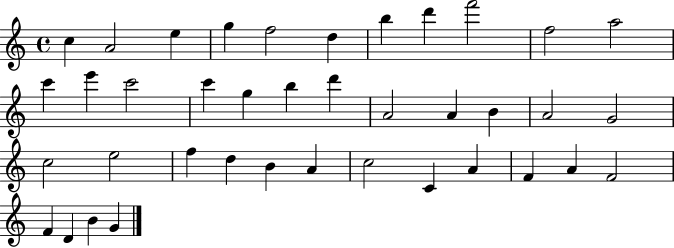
X:1
T:
M:C
L:1/8
K:C
c2 A4 e2 | g2 f4 d2 | b2 d'2 f'4 | f4 a4 |
c'2 e'2 c'4 | c'2 g2 b2 d'2 | A4 A2 B2 | A4 G4 |
c4 e4 | f2 d2 B2 A2 | c4 C2 A2 | F2 A2 F4 |
F2 D2 B2 G2 |]